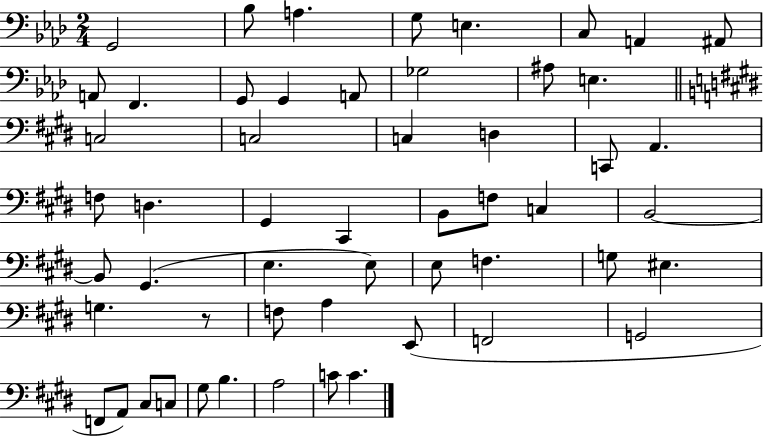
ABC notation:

X:1
T:
M:2/4
L:1/8
K:Ab clef=bass
G,,4 | B, =A,3 | G, =E,3 | C, =A,,2 ^A,, |
=A,, F,,3 | G,, G,,2 =A,, | _G,4 | ^A, =E,3 ||
K:E clef=bass
=C,4 | =C,4 | =C,2 =D,2 | =C,, A,,3 |
=F, =D,3 | G,,2 C,,2 | B,, =F, =C,2 | B,,4- |
B,, (G,,3 | E,3 E,) | E, =F,3 | =G, ^E,3 |
=G,3 z | =F, A,2 (E,, | =F,,4 | =G,,4 |
=F,, A,,) C, =C, | G, B,3 | A,4 | =C =C3 |]